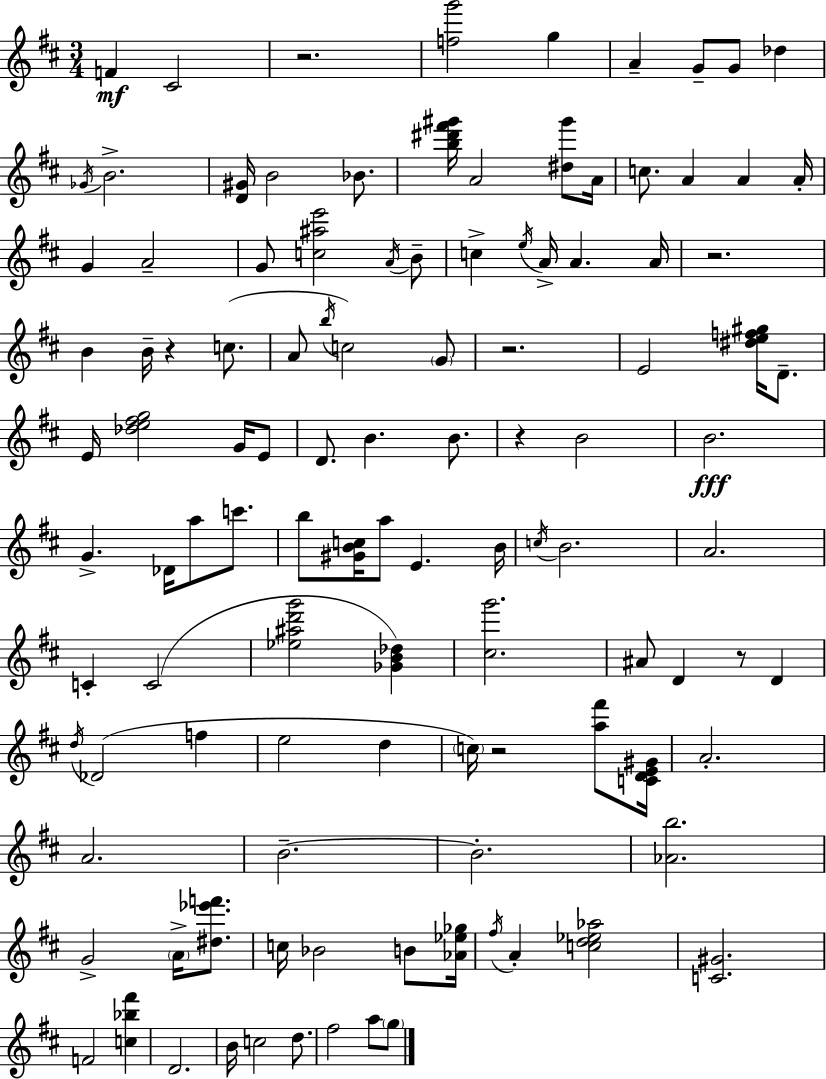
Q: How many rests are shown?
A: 7